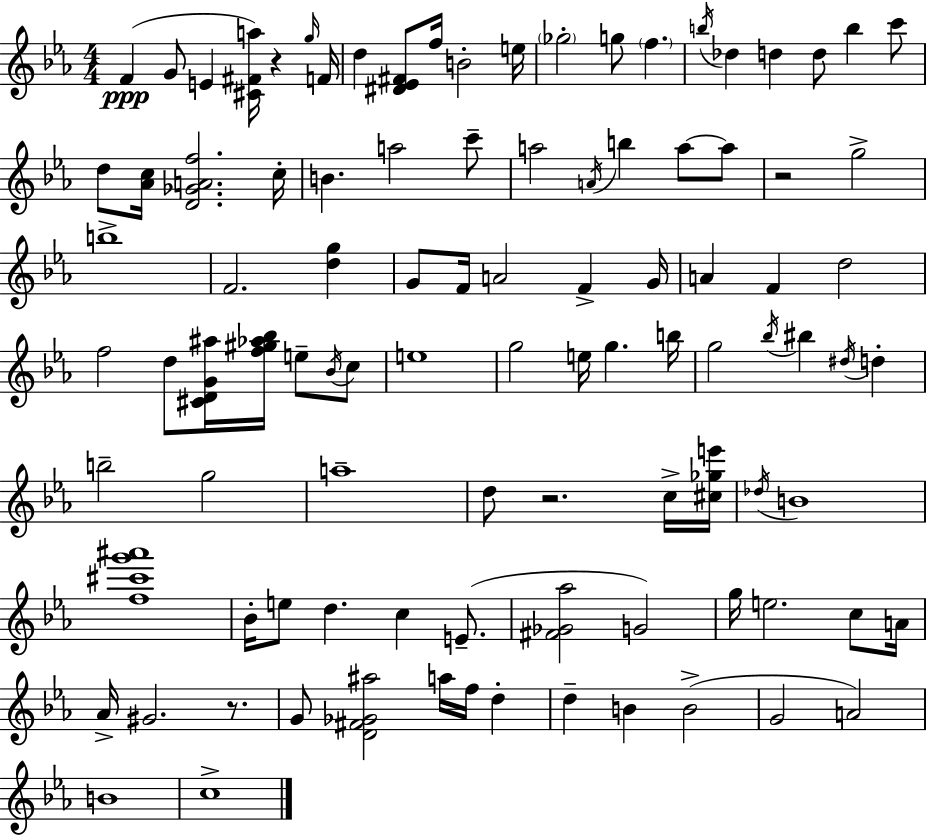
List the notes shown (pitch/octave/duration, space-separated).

F4/q G4/e E4/q [C#4,F#4,A5]/s R/q {G5/s} F4/s D5/q [D#4,Eb4,F#4]/e F5/s B4/h E5/s Gb5/h G5/e F5/q. {B5/s} Db5/q D5/q D5/e B5/q C6/e D5/e [Ab4,C5]/s [D4,Gb4,A4,F5]/h. C5/s B4/q. A5/h C6/e A5/h {A4/s} B5/q A5/e A5/e R/h G5/h B5/w F4/h. [D5,G5]/q G4/e F4/s A4/h F4/q G4/s A4/q F4/q D5/h F5/h D5/e [C#4,D4,G4,A#5]/s [F5,G#5,Ab5,Bb5]/s E5/e {Bb4/s} C5/e E5/w G5/h E5/s G5/q. B5/s G5/h {Bb5/s} B#5/q {D#5/s} D5/q B5/h G5/h A5/w D5/e R/h. C5/s [C#5,Gb5,E6]/s {Db5/s} B4/w [F5,C#6,G6,A#6]/w Bb4/s E5/e D5/q. C5/q E4/e. [F#4,Gb4,Ab5]/h G4/h G5/s E5/h. C5/e A4/s Ab4/s G#4/h. R/e. G4/e [D4,F#4,Gb4,A#5]/h A5/s F5/s D5/q D5/q B4/q B4/h G4/h A4/h B4/w C5/w